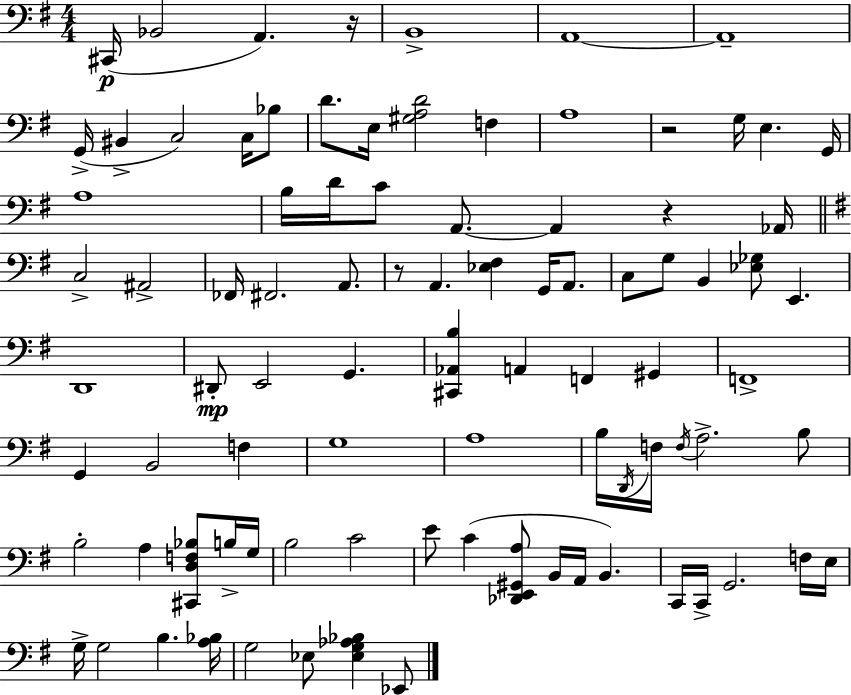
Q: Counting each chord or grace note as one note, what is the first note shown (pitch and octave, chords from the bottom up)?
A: C#2